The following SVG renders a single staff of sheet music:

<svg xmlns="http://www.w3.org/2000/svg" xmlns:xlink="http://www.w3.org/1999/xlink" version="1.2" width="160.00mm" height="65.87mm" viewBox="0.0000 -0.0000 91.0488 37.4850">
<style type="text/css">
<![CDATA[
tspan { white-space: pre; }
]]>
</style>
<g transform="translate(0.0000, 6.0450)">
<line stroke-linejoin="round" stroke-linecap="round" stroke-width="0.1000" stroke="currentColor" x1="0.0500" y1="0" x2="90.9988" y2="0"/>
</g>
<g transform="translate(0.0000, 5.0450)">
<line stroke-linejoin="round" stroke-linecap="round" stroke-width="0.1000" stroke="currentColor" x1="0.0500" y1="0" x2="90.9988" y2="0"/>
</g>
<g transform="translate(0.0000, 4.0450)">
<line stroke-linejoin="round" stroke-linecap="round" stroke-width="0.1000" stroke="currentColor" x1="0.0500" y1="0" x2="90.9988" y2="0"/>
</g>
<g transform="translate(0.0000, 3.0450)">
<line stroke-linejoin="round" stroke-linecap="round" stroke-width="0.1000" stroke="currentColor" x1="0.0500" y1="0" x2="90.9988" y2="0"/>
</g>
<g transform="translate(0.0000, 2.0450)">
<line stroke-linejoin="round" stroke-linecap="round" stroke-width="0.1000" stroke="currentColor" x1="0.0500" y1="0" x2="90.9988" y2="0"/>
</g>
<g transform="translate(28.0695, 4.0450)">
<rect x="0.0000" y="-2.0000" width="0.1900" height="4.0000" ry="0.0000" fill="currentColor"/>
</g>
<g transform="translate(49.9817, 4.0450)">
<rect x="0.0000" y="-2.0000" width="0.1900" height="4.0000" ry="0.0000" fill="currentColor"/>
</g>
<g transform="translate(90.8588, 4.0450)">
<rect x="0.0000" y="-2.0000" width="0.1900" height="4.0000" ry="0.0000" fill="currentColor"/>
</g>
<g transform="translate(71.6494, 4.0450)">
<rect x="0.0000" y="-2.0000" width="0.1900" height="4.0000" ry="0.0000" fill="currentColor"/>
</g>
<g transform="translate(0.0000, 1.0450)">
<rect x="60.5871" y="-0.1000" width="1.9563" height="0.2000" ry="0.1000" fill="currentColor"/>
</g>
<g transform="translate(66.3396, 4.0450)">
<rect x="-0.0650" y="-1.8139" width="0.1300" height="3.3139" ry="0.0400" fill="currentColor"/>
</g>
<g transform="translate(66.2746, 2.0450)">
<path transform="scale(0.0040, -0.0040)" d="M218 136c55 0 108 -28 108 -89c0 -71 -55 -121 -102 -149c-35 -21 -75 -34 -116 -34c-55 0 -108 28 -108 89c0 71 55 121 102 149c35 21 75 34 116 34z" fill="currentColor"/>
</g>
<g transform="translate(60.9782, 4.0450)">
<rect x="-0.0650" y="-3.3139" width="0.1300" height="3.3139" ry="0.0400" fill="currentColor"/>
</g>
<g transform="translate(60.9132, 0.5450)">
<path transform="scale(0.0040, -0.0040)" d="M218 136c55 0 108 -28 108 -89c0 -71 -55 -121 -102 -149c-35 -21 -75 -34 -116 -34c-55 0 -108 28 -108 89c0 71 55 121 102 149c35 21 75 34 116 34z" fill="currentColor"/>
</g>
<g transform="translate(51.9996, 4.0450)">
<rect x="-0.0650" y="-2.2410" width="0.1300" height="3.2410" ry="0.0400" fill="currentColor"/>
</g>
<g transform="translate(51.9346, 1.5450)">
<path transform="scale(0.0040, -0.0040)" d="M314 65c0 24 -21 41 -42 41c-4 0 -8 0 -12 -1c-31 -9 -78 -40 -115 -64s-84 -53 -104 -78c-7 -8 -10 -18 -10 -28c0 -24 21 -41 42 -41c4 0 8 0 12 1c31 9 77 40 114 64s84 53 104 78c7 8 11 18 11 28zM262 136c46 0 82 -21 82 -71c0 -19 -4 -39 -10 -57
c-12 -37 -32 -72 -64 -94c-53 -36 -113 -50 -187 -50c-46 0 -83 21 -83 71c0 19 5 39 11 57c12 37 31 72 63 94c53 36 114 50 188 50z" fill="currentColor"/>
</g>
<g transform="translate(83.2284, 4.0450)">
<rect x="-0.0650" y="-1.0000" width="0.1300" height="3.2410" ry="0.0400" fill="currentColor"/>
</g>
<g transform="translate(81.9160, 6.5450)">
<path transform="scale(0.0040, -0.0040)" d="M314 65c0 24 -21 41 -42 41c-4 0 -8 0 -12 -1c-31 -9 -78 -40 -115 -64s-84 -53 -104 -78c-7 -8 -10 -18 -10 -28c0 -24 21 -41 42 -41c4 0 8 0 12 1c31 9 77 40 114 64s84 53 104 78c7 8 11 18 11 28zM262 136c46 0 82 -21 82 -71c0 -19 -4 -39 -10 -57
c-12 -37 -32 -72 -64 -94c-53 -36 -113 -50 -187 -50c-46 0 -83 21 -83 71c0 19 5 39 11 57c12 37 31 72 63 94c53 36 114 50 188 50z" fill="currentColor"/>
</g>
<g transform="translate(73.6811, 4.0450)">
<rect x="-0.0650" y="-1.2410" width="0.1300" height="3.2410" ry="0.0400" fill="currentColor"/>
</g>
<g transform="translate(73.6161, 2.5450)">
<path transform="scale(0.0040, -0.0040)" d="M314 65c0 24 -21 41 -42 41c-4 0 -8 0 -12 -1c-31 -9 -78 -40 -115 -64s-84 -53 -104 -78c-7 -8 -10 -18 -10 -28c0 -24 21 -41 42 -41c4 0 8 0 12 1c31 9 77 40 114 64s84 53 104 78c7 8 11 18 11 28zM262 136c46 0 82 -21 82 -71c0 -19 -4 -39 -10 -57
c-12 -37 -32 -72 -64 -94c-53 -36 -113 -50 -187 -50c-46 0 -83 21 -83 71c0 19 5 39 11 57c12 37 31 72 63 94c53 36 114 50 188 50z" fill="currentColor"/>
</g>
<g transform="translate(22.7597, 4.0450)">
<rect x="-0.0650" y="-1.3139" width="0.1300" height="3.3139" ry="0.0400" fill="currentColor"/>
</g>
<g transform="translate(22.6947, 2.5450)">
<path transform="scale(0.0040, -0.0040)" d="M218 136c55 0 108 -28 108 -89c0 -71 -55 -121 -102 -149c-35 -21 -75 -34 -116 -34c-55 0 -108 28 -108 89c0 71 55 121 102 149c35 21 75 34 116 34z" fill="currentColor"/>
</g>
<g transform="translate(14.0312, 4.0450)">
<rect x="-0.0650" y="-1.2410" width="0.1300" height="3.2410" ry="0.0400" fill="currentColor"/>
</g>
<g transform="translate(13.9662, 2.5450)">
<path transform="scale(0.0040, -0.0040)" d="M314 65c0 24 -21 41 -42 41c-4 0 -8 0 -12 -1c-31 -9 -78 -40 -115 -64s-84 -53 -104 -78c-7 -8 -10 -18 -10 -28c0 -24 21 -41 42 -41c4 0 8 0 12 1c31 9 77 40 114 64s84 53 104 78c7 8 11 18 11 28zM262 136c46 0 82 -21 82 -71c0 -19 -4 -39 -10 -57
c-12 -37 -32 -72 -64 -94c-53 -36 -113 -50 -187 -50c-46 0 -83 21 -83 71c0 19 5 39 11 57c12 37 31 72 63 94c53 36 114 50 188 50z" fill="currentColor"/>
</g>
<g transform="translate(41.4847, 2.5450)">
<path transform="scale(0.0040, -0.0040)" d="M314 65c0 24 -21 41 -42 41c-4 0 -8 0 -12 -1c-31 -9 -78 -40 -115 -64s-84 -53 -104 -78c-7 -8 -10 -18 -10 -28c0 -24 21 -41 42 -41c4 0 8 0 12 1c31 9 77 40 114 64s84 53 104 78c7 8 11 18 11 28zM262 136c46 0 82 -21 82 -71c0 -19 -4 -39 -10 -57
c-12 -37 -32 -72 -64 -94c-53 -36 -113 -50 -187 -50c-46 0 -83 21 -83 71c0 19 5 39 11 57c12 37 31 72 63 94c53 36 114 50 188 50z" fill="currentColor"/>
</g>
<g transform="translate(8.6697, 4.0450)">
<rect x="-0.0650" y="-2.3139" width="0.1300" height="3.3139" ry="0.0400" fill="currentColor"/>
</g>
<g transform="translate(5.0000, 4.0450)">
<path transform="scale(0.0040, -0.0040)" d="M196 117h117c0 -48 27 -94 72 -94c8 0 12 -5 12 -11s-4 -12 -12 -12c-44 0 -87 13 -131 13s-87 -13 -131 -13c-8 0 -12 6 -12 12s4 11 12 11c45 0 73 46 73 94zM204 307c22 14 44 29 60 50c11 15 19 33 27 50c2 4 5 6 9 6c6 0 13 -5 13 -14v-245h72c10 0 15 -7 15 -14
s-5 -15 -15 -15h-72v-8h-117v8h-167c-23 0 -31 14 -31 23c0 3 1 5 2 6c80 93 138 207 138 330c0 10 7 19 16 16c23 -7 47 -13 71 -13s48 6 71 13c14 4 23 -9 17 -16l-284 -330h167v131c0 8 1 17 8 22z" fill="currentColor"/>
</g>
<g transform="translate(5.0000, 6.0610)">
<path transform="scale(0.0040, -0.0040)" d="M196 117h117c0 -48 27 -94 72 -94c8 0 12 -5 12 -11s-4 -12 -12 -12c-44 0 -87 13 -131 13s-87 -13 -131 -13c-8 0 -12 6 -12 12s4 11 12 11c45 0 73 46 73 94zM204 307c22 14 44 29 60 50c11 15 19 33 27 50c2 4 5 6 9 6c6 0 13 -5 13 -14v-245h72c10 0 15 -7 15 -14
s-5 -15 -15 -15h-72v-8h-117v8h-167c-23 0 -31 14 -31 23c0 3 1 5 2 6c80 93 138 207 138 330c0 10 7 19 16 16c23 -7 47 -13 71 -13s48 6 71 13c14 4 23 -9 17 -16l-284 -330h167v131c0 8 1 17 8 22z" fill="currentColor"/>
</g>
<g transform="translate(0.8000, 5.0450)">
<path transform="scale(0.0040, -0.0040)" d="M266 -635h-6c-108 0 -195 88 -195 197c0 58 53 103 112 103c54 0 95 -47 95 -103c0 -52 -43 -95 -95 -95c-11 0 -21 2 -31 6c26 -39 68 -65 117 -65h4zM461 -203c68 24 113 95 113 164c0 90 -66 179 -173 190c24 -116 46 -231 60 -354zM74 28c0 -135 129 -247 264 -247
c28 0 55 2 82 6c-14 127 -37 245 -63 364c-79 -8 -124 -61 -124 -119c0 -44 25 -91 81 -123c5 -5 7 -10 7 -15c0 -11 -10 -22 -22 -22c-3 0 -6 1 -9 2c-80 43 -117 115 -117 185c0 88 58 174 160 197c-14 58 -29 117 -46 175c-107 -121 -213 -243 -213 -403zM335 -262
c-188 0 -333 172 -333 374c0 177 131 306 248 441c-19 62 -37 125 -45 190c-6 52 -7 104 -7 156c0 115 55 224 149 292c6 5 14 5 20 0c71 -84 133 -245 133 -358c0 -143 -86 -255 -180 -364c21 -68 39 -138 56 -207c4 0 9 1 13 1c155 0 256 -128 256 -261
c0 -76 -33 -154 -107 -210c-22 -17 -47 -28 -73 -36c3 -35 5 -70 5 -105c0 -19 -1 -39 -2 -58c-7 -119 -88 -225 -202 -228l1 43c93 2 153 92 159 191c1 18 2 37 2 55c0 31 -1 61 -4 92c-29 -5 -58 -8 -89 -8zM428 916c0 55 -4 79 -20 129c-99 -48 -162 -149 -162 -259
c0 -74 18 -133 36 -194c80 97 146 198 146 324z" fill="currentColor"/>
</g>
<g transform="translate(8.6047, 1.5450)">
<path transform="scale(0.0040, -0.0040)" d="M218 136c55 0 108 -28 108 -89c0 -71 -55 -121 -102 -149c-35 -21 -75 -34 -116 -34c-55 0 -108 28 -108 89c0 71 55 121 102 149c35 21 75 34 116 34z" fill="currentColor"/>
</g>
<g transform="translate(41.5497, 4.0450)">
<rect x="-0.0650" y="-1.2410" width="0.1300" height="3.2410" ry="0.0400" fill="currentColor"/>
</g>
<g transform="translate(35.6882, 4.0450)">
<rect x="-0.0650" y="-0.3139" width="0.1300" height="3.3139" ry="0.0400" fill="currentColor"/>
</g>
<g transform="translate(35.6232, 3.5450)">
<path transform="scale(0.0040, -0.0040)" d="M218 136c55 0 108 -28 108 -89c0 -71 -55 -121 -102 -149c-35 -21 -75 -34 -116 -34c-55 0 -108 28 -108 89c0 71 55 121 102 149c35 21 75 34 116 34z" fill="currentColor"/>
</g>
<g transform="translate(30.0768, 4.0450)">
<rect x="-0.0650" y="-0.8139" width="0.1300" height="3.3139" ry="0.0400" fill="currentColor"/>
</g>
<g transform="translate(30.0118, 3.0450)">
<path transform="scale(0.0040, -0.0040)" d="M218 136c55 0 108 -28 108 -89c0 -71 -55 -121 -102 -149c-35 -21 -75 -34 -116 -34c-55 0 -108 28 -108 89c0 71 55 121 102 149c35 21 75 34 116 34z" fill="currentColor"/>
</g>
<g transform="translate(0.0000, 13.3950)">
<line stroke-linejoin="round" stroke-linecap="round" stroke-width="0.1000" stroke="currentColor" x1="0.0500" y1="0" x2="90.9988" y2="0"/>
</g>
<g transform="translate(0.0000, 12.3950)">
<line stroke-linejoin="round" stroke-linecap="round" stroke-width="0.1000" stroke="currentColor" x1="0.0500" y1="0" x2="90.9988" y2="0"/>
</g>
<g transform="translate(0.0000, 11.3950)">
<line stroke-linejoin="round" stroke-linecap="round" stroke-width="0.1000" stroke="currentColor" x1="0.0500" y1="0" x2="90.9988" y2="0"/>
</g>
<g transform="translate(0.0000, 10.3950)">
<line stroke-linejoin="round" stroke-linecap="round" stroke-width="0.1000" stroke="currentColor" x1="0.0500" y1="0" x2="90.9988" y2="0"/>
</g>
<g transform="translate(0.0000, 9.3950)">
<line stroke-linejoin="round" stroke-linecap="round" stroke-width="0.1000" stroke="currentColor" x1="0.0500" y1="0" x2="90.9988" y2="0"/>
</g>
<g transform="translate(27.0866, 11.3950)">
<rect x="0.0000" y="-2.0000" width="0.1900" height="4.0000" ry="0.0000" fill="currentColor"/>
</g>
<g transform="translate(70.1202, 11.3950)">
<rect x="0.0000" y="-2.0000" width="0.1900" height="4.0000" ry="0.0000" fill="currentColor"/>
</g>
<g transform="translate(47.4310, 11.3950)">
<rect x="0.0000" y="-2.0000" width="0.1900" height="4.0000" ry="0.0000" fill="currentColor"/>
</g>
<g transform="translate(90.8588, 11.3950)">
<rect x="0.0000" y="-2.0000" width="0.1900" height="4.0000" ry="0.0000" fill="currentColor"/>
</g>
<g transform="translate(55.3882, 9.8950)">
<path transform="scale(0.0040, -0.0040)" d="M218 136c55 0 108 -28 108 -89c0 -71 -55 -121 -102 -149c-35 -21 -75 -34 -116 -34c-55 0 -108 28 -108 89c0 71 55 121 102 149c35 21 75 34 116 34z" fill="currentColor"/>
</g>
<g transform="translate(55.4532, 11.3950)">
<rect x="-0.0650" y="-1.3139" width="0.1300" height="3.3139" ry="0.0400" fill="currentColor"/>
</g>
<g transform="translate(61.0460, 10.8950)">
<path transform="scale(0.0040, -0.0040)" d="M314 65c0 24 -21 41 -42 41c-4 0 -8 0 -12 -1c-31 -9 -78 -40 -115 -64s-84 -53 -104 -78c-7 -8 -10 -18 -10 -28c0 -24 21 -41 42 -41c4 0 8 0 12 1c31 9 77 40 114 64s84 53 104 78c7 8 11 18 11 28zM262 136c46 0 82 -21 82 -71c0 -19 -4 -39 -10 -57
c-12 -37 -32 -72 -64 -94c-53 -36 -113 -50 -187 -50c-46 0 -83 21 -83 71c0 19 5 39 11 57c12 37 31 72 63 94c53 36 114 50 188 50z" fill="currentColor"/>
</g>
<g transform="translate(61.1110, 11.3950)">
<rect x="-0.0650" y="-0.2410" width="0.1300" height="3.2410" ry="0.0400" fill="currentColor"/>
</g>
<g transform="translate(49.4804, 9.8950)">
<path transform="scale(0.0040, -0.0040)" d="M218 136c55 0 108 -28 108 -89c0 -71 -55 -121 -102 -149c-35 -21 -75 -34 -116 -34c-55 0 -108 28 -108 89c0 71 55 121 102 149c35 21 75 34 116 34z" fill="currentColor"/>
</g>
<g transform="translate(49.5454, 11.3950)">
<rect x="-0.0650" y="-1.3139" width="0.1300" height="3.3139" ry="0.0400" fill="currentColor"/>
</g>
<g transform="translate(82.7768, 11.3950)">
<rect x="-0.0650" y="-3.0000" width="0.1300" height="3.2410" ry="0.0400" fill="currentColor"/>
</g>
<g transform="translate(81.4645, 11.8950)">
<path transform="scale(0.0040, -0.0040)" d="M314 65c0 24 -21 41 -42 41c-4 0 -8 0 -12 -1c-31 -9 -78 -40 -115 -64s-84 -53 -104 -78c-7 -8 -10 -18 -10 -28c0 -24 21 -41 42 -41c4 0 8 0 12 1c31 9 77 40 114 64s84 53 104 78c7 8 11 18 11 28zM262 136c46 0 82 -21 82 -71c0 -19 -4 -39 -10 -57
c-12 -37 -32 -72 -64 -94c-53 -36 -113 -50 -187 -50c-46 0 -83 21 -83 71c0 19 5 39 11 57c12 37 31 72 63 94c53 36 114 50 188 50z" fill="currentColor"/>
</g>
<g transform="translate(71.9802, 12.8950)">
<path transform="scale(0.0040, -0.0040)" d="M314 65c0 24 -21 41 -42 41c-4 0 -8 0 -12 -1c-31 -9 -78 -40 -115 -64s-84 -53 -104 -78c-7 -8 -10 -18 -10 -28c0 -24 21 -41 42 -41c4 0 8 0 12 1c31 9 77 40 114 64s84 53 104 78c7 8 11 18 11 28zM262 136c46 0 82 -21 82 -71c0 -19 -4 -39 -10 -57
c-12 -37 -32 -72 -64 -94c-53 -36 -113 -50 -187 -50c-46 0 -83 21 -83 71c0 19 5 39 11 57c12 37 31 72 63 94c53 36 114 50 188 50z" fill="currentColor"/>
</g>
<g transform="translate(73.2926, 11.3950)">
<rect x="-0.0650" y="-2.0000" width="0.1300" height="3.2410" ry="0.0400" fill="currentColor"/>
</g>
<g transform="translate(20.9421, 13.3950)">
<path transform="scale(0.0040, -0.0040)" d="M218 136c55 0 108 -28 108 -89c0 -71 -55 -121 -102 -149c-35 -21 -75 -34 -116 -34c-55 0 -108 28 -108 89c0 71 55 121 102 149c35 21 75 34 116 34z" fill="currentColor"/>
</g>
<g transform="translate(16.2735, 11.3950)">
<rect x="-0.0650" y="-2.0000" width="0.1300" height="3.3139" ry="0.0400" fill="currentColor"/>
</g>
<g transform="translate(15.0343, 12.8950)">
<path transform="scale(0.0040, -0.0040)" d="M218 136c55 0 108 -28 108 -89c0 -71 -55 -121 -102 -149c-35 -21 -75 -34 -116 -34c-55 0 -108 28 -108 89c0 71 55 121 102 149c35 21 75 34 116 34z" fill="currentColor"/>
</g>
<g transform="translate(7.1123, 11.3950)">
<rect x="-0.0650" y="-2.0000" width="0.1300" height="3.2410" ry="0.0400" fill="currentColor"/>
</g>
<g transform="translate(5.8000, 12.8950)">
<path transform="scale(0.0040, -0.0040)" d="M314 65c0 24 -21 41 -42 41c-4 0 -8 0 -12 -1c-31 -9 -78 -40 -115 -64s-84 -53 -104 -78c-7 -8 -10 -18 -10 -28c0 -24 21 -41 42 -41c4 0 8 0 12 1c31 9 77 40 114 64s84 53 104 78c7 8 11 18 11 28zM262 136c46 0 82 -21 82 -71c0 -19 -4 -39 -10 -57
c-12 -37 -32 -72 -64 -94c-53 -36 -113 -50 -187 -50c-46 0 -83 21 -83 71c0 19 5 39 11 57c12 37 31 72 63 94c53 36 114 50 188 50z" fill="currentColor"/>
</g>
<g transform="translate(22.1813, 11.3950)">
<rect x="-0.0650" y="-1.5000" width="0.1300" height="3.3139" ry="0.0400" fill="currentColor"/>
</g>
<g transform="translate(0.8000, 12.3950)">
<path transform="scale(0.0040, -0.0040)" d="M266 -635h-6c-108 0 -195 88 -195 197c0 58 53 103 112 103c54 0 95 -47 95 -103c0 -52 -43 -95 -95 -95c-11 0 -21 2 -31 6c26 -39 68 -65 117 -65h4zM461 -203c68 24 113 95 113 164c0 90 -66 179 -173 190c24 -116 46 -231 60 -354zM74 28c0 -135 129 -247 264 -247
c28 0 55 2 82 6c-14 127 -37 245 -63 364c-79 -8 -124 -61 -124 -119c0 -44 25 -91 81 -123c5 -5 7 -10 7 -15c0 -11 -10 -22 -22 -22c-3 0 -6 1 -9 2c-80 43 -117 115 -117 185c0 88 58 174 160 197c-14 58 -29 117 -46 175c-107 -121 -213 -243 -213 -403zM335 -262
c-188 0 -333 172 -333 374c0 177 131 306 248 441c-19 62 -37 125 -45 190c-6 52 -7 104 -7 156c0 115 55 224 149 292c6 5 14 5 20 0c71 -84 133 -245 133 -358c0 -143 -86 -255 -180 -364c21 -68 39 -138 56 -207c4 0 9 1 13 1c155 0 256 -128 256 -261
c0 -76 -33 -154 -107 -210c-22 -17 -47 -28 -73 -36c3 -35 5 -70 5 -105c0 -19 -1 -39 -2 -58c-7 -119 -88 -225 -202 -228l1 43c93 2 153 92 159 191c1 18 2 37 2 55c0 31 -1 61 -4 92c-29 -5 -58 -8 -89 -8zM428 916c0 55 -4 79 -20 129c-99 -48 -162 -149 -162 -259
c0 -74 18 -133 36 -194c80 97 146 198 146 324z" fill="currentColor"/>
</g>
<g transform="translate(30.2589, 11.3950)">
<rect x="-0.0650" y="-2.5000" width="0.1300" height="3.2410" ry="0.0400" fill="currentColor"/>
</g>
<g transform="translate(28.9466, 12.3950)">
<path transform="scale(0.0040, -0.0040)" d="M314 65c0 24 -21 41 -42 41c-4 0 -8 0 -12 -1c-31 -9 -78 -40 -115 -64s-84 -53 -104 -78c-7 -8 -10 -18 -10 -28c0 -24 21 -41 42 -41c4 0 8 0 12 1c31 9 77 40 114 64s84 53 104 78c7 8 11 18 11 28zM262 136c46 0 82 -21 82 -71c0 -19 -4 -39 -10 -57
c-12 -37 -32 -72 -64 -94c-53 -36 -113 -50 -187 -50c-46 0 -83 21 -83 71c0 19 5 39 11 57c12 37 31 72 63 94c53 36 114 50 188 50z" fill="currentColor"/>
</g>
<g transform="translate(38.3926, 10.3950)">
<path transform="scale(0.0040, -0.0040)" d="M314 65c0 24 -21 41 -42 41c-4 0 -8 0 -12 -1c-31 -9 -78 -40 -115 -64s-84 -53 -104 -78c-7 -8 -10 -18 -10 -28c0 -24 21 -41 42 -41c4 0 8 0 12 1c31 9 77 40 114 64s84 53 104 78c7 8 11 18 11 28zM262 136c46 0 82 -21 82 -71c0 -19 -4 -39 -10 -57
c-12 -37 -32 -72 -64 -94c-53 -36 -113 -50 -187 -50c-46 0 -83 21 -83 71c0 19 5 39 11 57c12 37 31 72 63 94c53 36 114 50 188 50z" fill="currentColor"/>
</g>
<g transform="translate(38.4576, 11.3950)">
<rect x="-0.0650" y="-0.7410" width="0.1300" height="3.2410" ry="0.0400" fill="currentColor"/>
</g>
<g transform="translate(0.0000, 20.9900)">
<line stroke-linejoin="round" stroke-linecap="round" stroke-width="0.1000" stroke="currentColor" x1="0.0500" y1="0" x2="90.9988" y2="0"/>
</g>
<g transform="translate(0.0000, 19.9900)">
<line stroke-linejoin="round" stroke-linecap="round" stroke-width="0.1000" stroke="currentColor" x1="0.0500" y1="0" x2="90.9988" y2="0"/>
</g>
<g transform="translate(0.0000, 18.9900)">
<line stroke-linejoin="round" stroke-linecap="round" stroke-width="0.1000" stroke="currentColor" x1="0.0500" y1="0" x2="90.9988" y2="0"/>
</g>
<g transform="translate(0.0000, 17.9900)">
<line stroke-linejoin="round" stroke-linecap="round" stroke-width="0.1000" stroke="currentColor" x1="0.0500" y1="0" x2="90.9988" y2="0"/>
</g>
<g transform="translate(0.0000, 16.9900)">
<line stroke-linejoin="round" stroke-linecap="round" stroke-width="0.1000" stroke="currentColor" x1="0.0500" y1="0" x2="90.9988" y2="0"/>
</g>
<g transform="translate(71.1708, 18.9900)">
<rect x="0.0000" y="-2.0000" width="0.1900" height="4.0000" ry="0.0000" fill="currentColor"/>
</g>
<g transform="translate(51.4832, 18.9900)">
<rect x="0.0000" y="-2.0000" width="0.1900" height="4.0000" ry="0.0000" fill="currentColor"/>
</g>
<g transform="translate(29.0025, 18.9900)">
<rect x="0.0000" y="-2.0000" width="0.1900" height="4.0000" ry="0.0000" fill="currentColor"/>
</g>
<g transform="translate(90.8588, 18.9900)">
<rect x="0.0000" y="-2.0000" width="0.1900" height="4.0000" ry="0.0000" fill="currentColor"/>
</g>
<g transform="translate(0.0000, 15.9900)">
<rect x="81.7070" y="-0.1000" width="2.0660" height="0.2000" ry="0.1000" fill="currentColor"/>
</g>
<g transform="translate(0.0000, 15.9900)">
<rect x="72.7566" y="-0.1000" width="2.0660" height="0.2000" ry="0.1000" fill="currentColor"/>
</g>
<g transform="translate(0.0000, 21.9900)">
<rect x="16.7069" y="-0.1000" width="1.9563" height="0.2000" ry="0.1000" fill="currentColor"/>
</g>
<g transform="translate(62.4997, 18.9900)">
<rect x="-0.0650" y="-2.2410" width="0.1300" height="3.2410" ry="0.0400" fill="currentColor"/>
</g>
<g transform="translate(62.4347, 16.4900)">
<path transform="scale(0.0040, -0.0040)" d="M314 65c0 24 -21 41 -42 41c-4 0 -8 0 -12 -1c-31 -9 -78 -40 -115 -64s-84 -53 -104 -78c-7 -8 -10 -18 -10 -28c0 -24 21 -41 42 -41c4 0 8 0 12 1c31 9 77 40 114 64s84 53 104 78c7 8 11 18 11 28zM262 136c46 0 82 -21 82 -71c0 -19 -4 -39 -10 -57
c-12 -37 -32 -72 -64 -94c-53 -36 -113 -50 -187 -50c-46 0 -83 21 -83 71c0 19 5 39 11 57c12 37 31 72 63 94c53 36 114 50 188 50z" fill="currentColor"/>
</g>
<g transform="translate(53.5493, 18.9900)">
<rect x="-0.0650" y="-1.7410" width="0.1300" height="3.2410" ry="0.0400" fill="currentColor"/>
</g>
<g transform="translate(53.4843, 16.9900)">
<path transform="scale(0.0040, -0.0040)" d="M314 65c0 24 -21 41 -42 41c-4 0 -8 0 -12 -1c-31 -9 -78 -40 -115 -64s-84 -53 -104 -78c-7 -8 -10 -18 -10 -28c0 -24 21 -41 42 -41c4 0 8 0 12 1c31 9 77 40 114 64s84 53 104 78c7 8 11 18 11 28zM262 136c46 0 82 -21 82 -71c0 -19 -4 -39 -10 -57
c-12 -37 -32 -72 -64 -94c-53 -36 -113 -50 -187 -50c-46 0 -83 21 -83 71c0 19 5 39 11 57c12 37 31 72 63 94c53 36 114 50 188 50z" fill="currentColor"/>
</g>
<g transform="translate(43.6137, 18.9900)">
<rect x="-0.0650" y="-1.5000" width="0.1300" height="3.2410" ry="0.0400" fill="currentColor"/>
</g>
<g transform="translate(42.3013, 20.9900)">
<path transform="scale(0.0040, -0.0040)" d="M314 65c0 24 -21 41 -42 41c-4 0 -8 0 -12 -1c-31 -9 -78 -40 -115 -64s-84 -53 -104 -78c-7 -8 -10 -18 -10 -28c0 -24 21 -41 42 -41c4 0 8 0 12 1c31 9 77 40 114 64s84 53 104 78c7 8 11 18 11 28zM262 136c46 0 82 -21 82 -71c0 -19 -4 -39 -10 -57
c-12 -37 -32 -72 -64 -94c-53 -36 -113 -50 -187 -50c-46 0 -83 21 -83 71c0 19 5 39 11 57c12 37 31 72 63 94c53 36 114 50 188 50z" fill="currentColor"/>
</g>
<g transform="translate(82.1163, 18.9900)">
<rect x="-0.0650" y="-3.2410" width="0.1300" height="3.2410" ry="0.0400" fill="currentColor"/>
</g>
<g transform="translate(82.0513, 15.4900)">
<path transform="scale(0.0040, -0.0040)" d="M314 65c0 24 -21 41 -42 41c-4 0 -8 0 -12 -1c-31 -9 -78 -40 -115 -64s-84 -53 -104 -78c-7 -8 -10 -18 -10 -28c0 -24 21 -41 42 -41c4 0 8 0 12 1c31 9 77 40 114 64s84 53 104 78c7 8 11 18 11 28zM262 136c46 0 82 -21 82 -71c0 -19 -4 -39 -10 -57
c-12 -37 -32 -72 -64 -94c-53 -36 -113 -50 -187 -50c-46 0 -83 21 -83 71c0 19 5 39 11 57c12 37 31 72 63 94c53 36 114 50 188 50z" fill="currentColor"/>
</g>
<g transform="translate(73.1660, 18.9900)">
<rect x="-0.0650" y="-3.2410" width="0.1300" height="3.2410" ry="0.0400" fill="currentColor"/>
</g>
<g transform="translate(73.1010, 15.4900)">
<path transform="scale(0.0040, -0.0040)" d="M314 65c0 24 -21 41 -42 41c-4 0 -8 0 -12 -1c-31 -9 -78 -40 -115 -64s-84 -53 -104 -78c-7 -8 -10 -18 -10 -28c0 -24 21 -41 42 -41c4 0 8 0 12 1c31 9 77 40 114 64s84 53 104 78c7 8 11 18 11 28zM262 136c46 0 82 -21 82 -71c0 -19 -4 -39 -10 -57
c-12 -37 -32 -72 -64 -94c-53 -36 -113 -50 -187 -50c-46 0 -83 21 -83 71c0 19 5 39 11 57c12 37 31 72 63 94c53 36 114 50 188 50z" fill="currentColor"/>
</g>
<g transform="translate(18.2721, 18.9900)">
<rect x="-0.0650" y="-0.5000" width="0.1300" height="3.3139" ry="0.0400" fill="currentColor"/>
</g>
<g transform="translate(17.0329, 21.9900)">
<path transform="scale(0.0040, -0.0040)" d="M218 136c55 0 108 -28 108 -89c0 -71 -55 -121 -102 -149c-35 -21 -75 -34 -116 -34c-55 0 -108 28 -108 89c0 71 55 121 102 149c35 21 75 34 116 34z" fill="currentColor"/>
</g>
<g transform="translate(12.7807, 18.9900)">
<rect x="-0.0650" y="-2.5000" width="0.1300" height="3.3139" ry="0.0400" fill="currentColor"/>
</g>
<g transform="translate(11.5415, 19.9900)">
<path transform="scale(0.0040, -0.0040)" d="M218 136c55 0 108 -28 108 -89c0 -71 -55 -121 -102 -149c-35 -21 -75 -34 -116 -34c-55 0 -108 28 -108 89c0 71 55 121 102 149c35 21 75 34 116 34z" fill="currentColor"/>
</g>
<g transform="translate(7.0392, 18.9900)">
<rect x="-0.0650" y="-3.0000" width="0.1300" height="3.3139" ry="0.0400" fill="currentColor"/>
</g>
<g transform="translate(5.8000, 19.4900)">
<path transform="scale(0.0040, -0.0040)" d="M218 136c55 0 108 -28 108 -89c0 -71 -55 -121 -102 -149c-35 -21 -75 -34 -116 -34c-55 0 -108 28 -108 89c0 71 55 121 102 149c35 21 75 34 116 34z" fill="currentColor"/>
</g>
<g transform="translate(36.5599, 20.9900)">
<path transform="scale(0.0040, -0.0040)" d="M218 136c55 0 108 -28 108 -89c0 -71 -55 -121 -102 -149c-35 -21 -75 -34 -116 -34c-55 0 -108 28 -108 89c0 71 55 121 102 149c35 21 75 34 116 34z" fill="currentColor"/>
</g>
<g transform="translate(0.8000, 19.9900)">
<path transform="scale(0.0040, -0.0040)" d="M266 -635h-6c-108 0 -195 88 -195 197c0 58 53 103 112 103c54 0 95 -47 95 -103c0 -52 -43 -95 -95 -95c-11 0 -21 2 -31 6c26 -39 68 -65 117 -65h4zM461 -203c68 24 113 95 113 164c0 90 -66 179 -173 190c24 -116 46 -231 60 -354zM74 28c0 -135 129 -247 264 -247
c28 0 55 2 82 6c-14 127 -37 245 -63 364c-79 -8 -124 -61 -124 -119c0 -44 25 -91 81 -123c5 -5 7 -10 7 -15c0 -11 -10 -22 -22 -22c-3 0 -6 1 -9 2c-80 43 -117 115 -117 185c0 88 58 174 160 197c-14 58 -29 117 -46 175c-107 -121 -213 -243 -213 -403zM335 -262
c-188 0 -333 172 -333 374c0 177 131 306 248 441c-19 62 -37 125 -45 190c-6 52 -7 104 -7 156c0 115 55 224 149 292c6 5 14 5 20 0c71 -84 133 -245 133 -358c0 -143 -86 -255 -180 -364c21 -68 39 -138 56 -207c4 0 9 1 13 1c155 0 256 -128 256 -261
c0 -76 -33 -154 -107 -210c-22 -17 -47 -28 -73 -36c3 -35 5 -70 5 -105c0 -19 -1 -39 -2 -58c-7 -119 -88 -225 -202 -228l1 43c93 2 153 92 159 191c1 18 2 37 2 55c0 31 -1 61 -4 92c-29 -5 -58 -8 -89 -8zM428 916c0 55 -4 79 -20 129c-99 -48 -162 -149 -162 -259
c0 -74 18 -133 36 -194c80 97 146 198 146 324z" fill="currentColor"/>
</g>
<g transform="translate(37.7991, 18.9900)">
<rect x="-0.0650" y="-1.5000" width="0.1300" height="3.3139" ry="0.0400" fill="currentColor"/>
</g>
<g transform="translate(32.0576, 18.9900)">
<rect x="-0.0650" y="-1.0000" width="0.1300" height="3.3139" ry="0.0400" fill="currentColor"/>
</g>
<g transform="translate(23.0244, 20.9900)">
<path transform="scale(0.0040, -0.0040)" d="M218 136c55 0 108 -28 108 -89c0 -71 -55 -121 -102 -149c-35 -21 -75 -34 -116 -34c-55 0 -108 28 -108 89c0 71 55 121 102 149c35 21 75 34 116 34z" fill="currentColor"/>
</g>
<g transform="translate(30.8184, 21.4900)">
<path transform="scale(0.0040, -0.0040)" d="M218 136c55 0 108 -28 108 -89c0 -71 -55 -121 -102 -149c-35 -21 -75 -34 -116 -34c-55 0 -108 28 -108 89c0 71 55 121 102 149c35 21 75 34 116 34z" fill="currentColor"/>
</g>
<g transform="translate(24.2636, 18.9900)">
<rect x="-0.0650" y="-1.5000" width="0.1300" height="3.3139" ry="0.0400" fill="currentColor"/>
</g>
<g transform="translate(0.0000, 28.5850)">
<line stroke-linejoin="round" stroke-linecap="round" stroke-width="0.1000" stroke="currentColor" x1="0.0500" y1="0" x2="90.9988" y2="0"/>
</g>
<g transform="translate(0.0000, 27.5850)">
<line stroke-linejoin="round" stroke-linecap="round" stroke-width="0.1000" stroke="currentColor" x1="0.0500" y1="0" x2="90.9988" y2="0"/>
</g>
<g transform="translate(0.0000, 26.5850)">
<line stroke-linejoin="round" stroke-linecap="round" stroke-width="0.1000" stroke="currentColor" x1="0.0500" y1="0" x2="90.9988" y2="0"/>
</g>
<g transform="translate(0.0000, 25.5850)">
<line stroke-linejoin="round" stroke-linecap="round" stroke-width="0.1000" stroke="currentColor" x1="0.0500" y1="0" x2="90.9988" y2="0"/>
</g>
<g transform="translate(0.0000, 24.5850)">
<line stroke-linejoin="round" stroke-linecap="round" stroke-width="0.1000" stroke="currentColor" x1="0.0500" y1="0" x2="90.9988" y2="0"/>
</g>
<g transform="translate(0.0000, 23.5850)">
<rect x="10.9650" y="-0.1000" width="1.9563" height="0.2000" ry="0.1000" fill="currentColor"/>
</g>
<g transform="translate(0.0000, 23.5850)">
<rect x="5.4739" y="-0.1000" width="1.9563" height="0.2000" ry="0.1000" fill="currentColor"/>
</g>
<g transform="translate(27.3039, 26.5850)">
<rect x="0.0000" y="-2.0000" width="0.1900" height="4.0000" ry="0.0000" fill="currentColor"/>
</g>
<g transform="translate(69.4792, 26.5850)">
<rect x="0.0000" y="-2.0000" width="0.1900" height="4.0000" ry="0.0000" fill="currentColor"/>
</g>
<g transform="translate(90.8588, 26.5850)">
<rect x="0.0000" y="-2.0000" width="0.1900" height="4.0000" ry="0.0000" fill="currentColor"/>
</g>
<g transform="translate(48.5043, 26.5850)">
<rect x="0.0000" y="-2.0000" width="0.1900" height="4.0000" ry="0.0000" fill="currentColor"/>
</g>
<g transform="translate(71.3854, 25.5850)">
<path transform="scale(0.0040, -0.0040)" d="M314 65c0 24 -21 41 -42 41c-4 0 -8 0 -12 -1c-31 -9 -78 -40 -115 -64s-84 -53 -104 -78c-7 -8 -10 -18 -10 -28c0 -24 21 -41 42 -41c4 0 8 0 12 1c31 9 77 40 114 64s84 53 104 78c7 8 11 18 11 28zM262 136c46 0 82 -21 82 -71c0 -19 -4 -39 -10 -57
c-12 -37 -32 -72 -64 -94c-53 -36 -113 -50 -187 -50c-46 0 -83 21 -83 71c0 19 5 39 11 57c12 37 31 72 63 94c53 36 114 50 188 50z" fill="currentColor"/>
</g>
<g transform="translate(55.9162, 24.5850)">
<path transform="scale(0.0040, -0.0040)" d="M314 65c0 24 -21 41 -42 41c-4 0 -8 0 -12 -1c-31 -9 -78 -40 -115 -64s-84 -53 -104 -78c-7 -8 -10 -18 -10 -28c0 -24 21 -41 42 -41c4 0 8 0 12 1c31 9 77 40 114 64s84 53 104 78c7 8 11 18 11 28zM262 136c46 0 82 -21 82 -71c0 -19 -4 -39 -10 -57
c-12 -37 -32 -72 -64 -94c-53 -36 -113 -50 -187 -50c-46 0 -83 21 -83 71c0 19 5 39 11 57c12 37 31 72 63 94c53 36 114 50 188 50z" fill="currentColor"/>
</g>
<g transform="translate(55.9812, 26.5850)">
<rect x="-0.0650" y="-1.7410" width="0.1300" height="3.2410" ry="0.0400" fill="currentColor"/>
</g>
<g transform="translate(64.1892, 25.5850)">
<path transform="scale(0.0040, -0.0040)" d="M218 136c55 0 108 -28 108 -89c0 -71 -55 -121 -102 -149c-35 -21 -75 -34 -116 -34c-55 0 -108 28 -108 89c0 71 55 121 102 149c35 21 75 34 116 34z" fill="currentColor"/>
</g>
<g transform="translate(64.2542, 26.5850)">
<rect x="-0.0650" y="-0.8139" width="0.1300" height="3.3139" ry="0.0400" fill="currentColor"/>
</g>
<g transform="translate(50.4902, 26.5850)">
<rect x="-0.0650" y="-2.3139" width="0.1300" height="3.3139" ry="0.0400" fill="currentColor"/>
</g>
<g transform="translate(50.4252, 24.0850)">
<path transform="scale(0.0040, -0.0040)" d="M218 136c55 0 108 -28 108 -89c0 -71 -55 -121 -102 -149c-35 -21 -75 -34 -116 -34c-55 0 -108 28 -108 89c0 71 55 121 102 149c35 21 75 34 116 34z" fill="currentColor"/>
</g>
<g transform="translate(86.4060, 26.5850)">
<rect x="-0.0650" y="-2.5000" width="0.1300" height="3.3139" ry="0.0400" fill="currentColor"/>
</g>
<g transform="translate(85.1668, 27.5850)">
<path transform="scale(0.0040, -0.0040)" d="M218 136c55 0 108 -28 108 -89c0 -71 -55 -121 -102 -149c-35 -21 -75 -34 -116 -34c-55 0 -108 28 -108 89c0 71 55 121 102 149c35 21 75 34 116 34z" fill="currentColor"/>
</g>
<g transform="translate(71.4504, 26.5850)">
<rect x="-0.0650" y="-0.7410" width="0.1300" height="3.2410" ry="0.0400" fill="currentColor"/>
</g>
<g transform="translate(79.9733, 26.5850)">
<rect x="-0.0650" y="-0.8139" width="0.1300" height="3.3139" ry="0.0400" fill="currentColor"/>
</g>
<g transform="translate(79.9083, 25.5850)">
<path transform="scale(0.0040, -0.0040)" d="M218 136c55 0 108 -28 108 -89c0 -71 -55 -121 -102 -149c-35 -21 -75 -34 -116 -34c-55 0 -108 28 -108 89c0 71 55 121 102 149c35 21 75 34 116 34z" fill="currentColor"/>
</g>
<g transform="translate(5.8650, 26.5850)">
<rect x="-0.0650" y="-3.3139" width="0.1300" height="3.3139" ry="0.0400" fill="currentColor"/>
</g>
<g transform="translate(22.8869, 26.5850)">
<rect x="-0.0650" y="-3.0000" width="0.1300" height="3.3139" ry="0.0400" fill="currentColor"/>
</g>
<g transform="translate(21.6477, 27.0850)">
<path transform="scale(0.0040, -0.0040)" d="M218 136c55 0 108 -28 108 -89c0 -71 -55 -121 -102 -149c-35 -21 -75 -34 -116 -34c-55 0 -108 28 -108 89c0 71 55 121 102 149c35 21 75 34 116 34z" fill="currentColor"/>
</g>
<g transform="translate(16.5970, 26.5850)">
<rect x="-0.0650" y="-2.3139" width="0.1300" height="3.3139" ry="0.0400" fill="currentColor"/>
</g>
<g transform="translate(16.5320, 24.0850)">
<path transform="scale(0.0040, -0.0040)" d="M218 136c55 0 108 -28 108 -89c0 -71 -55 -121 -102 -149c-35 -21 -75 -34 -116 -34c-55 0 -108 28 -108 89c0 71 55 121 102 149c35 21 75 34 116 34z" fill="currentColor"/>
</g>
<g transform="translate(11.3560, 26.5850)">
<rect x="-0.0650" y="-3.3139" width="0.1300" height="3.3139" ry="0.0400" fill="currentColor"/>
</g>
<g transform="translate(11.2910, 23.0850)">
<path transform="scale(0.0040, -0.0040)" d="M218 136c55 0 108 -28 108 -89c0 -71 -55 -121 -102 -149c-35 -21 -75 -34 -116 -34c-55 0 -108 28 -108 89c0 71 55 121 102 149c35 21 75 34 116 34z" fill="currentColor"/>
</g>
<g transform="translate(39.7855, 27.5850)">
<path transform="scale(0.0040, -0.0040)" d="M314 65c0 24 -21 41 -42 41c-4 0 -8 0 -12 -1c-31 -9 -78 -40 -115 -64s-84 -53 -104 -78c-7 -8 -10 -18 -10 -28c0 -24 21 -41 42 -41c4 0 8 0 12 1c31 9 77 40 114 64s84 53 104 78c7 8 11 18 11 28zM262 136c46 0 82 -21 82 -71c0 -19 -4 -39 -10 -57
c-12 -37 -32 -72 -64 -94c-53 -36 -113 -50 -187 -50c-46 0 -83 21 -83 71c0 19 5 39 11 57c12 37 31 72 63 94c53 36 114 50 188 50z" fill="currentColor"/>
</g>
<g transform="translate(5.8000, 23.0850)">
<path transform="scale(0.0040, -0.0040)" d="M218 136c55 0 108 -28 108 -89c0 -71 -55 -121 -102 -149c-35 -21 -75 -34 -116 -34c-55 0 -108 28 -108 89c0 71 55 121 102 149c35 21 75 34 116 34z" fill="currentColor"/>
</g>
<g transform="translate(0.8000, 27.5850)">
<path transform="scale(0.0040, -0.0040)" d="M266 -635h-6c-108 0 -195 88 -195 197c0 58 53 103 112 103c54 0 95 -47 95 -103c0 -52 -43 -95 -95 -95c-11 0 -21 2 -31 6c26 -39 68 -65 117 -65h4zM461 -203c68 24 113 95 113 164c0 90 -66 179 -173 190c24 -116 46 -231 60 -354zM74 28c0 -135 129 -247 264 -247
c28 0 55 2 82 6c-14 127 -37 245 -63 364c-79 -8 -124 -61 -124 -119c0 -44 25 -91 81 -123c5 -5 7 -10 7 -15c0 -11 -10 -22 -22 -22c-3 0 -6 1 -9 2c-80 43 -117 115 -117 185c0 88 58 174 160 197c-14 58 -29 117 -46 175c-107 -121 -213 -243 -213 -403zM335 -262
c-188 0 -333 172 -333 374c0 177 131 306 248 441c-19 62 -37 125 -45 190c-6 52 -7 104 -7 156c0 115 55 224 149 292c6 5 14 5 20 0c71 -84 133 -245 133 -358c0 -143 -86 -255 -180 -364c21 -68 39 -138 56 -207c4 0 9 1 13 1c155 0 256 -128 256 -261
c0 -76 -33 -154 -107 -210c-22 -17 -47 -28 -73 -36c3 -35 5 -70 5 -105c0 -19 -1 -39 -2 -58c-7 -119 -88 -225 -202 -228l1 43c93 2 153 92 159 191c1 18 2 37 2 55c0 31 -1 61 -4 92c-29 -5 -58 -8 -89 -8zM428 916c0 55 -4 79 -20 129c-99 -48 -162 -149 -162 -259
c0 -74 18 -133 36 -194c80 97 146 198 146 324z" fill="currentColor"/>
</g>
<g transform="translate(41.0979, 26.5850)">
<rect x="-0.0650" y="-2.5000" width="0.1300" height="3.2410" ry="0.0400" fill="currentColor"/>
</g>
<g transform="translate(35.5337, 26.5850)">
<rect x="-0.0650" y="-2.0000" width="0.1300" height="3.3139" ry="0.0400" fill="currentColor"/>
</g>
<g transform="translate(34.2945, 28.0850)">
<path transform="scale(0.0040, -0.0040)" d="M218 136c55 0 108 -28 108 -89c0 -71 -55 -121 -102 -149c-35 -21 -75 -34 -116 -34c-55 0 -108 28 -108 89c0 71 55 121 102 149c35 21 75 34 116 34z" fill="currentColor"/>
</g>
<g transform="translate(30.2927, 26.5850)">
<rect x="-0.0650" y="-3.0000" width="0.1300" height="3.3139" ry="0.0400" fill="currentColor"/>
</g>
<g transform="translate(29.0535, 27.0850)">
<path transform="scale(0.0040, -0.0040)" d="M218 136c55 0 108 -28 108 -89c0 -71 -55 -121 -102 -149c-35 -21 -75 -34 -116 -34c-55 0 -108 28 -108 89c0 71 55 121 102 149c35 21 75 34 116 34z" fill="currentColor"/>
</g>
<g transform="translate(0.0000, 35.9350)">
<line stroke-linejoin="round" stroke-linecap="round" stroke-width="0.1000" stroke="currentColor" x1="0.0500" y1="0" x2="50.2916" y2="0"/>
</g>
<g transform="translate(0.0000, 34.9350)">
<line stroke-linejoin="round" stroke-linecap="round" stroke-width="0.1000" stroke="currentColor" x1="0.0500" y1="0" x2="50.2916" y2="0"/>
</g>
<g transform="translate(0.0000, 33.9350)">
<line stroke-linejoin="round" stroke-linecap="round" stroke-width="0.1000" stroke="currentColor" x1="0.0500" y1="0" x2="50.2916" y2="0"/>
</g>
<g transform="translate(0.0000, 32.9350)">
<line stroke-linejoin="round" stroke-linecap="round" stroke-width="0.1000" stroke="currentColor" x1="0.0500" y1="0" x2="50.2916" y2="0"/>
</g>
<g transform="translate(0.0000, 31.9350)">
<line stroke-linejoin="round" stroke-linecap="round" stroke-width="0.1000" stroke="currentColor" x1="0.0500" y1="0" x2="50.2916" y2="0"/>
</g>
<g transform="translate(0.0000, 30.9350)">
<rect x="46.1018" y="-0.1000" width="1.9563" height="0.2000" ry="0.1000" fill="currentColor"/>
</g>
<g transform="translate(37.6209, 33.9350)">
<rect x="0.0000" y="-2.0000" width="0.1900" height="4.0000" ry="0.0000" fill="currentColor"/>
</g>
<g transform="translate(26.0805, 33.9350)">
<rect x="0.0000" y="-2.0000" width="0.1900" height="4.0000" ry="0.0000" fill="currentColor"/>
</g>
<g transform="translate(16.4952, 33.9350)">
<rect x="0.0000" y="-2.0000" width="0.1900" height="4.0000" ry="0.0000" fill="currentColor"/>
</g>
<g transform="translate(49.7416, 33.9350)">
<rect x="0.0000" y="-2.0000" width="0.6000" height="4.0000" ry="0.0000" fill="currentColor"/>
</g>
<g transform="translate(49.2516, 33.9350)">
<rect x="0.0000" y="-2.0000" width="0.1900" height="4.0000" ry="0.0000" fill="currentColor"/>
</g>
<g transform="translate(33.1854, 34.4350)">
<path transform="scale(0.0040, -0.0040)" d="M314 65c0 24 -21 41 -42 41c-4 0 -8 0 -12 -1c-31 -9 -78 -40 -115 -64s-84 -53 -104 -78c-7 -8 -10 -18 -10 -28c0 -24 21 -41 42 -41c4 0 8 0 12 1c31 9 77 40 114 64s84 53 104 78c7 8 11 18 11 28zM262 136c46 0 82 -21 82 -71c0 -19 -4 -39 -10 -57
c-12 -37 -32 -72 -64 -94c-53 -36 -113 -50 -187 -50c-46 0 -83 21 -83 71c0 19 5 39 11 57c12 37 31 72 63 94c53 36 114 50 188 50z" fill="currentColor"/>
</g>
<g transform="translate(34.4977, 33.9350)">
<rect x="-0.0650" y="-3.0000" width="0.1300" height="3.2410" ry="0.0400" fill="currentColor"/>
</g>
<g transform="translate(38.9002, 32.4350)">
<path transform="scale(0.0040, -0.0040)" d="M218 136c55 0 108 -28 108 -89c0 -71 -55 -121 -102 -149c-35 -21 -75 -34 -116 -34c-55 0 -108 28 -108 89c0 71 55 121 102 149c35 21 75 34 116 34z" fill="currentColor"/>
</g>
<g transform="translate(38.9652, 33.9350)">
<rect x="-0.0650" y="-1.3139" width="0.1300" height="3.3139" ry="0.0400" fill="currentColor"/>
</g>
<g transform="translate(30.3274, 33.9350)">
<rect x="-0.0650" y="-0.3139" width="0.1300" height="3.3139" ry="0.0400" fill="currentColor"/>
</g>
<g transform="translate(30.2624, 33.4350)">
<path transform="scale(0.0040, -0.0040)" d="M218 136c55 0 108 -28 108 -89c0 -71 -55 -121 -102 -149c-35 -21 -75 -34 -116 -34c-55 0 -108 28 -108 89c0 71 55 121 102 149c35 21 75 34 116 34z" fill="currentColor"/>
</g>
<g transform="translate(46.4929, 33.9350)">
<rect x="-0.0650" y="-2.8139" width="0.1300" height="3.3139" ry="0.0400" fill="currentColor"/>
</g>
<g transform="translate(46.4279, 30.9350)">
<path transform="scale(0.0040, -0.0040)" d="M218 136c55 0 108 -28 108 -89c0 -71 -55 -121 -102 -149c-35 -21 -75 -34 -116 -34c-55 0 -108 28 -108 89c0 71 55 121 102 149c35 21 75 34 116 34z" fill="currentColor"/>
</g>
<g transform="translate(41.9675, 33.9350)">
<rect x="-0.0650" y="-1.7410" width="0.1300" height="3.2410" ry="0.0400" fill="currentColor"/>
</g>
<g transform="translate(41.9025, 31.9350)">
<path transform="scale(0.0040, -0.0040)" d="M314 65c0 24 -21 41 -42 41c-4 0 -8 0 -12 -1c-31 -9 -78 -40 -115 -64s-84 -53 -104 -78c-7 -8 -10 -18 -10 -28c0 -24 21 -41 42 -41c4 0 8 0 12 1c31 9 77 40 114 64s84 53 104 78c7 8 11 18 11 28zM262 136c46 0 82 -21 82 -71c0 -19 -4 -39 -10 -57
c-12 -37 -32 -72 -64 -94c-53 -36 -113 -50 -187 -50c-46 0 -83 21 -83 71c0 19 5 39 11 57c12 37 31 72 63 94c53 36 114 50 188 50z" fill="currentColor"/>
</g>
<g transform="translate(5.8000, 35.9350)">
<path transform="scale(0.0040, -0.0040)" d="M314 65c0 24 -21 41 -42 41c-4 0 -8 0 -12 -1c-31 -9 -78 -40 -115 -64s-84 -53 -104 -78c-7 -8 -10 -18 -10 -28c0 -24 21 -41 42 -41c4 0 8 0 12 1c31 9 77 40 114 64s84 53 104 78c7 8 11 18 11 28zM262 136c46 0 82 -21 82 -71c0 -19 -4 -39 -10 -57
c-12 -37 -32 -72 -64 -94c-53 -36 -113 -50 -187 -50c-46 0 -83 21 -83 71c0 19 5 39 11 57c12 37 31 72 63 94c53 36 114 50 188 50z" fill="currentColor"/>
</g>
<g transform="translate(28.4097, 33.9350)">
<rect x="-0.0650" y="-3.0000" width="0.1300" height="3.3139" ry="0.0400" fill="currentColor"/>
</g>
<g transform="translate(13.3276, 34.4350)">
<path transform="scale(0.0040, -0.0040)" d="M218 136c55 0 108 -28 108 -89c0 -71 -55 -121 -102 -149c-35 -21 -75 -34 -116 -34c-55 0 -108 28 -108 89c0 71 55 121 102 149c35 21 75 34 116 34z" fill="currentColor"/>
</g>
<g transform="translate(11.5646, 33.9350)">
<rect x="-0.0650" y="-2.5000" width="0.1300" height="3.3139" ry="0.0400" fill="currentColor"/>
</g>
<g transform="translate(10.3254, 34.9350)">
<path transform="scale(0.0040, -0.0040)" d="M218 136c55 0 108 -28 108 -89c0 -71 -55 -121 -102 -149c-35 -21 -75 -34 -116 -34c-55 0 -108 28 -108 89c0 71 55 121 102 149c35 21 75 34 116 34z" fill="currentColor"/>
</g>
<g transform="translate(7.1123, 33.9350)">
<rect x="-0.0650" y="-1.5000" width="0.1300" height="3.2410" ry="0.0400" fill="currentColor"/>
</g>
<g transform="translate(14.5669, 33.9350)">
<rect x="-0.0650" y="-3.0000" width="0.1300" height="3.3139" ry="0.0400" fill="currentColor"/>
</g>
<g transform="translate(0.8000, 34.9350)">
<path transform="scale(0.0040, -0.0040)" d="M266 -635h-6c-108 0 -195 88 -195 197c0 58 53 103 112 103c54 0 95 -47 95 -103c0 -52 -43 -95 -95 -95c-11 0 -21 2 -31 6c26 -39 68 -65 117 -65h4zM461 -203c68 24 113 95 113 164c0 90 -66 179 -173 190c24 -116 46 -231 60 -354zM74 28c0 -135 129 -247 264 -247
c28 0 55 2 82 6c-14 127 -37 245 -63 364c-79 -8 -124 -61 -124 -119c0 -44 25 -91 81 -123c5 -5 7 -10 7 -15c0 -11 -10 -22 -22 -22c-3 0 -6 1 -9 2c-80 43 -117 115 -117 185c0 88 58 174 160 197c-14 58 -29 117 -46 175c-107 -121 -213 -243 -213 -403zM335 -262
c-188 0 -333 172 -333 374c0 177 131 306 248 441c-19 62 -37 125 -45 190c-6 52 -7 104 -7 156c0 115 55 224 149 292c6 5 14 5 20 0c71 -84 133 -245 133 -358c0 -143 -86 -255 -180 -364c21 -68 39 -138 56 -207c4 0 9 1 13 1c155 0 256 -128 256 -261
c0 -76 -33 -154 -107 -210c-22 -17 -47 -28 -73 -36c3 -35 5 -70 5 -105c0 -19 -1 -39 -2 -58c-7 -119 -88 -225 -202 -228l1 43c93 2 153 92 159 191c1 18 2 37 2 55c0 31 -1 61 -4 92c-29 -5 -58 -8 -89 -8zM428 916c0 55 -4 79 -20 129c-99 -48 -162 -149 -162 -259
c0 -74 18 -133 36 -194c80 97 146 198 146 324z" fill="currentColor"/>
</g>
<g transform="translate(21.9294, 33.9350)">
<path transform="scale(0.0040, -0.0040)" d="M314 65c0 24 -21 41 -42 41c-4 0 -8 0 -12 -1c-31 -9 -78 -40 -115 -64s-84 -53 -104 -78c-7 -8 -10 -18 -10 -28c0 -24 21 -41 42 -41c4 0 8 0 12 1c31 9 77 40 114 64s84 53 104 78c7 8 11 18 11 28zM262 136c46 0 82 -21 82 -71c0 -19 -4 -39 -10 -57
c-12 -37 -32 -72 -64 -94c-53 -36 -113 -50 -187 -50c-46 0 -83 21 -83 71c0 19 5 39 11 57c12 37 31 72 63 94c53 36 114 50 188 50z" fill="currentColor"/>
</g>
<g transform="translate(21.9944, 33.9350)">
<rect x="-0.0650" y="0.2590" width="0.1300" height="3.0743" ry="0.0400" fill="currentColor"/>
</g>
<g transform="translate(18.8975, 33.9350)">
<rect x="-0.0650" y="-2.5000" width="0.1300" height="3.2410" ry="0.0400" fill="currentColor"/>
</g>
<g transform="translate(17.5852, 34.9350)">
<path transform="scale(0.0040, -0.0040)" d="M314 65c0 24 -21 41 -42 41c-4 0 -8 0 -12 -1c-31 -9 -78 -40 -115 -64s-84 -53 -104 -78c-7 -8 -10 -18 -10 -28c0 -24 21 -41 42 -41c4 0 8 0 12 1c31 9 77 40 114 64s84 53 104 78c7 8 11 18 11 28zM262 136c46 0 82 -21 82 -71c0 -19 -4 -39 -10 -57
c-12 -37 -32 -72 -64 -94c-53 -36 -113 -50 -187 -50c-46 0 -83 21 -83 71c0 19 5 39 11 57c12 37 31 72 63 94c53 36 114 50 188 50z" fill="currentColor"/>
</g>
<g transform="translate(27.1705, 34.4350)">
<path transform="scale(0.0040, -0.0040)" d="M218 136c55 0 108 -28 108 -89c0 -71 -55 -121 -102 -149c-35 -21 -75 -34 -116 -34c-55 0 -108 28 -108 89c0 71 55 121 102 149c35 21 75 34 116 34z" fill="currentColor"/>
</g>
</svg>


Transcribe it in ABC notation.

X:1
T:
M:4/4
L:1/8
K:C
g2 e4 e2 | d2 c2 e4 | g4 b2 f2 | e4 D4 |
F4 F2 E2 | G4 d4 | e2 e2 c4 | F4 A4 |
A2 G2 C2 E2 | D2 E2 E4 | f4 g4 | b4 b4 |
b2 b2 g2 A2 | A2 F2 G4 | g2 f4 d2 | d4 d2 G2 |
E4 G2 A2 | G4 B4 | A2 c2 A4 | e2 f4 a2 |]